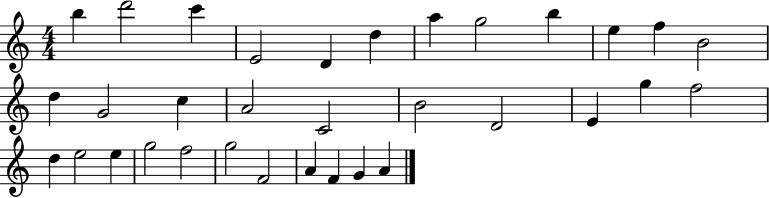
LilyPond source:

{
  \clef treble
  \numericTimeSignature
  \time 4/4
  \key c \major
  b''4 d'''2 c'''4 | e'2 d'4 d''4 | a''4 g''2 b''4 | e''4 f''4 b'2 | \break d''4 g'2 c''4 | a'2 c'2 | b'2 d'2 | e'4 g''4 f''2 | \break d''4 e''2 e''4 | g''2 f''2 | g''2 f'2 | a'4 f'4 g'4 a'4 | \break \bar "|."
}